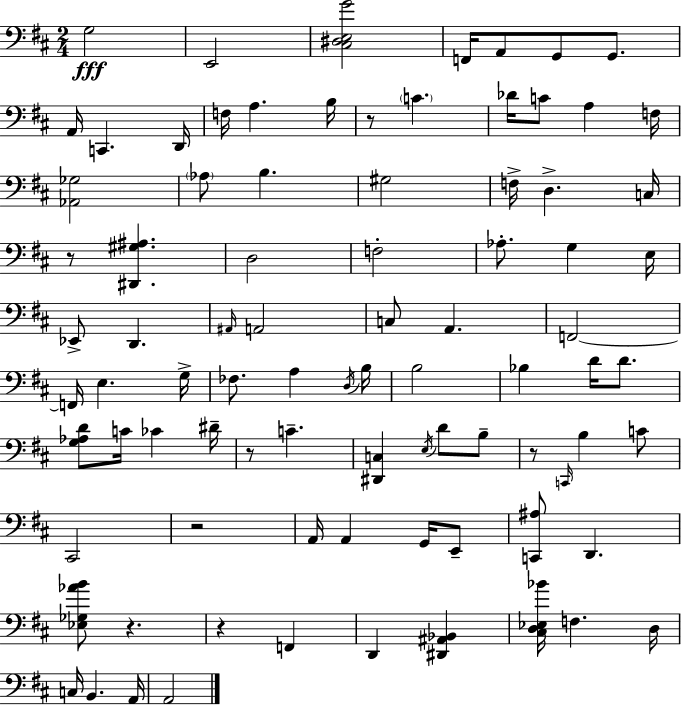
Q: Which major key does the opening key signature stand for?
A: D major